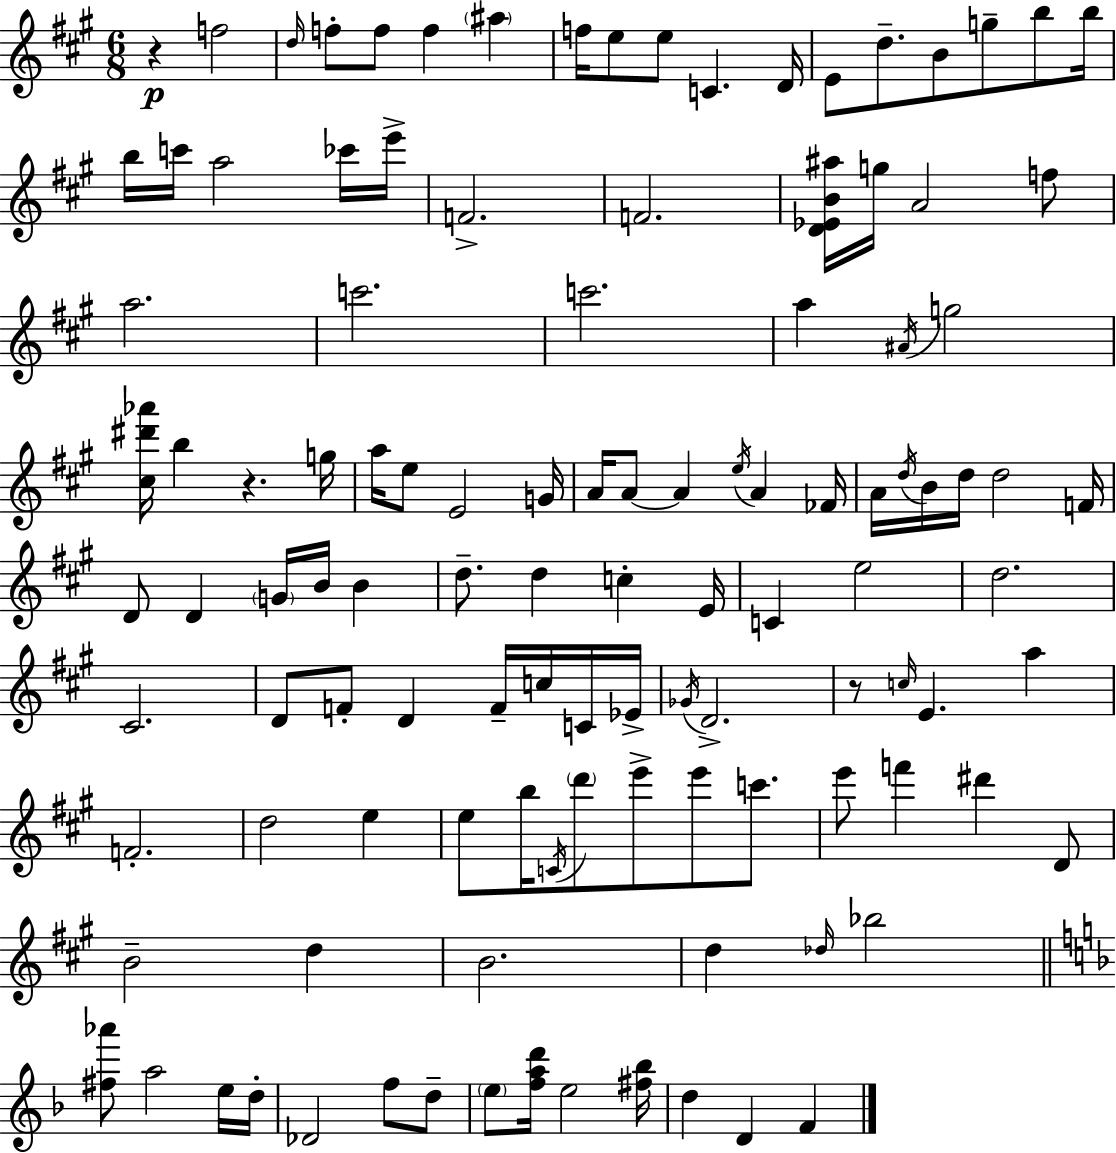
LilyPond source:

{
  \clef treble
  \numericTimeSignature
  \time 6/8
  \key a \major
  r4\p f''2 | \grace { d''16 } f''8-. f''8 f''4 \parenthesize ais''4 | f''16 e''8 e''8 c'4. d'16 | e'8 d''8.-- b'8 g''8-- b''8 b''16 | \break b''16 c'''16 a''2 ces'''16 e'''16-> | f'2.-> | f'2. | <d' ees' b' ais''>16 g''16 a'2 f''8 | \break a''2. | c'''2. | c'''2. | a''4 \acciaccatura { ais'16 } g''2 | \break <cis'' dis''' aes'''>16 b''4 r4. g''16 | a''16 e''8 e'2 g'16 | a'16 a'8~ a'4 \acciaccatura { e''16 } a'4 fes'16 | a'16 \acciaccatura { d''16 } b'16 d''16 d''2 f'16 | \break d'8 d'4 \parenthesize g'16 b'16 b'4 | d''8.-- d''4 c''4-. e'16 | c'4 e''2 | d''2. | \break cis'2. | d'8 f'8-. d'4 f'16-- c''16 c'16 ees'16-> | \acciaccatura { ges'16 } d'2.-> | r8 \grace { c''16 } e'4. a''4 | \break f'2.-. | d''2 e''4 | e''8 b''16 \acciaccatura { c'16 } \parenthesize d'''8 e'''8-> e'''8 c'''8. | e'''8 f'''4 dis'''4 d'8 | \break b'2-- d''4 | b'2. | d''4 \grace { des''16 } bes''2 | \bar "||" \break \key f \major <fis'' aes'''>8 a''2 e''16 d''16-. | des'2 f''8 d''8-- | \parenthesize e''8 <f'' a'' d'''>16 e''2 <fis'' bes''>16 | d''4 d'4 f'4 | \break \bar "|."
}